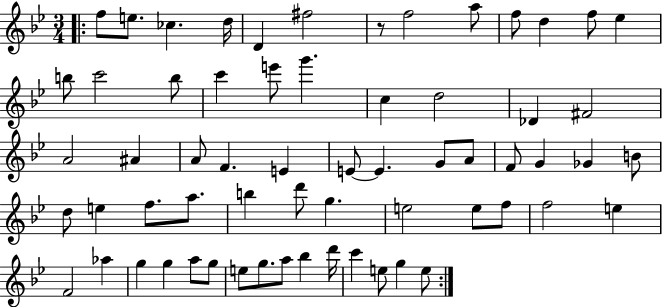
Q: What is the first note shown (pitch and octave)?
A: F5